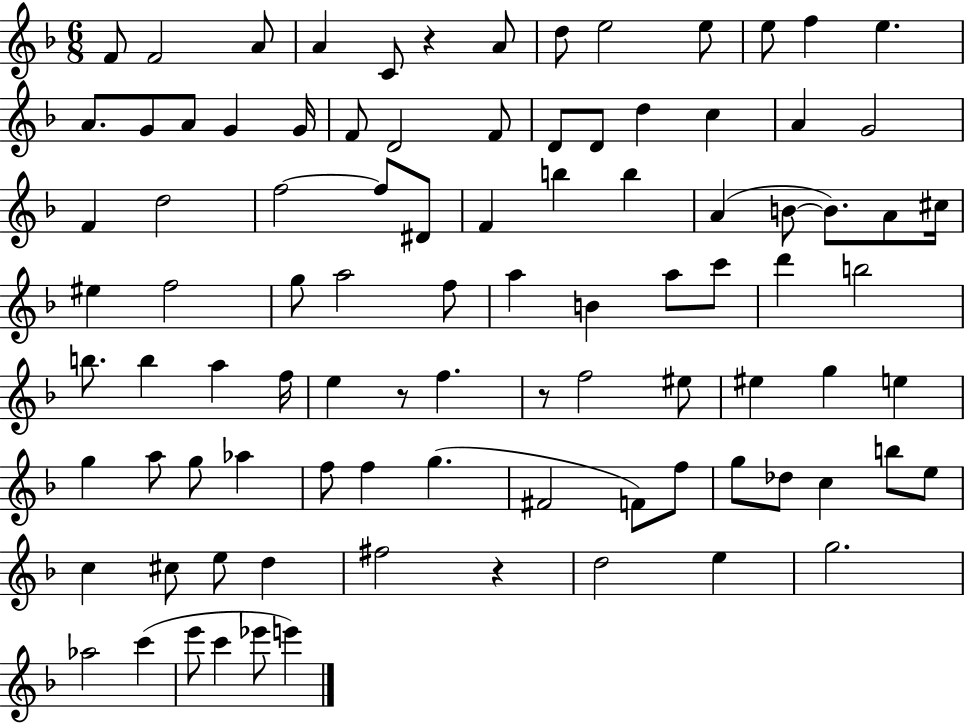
X:1
T:
M:6/8
L:1/8
K:F
F F4 A | A2 C z2 A | d e4 e | e f2 e3 |
A3/2 G A G2 G/2 | F D4 F | D D d2 c2 | A2 G4 |
F2 d4 | f4- f ^D | F2 =b2 =b2 | (A2 =B- =B3/2) A ^c/2 |
^e2 f4 | g a4 f | a2 =B2 a c' | d'2 =b4 |
=b3/2 =b2 a2 f/2 | e2 z f3 | z f4 ^e | ^e2 g2 =e2 |
g2 a g _a2 | f f2 (g3 | ^F4 =F) =f | g _d c2 =b e |
c2 ^c e d2 | ^f4 z2 | d4 e2 | g6 |
_a4 (c'2 | e' c'2 _e' =e'2) |]